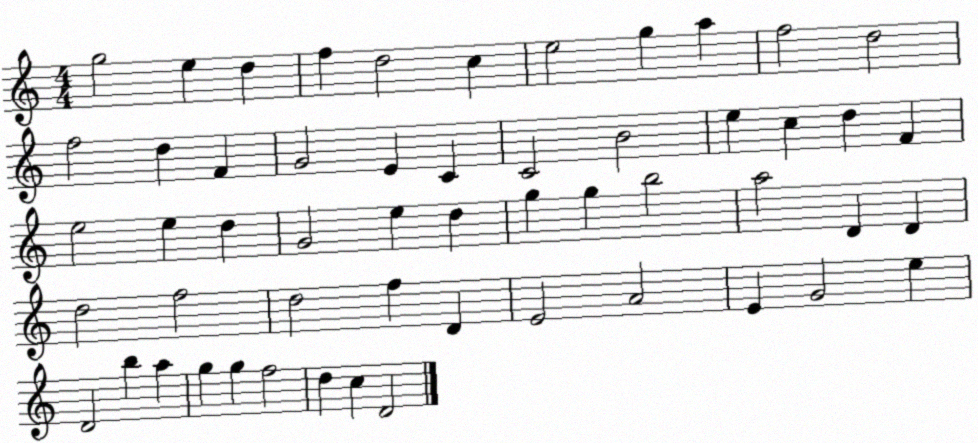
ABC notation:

X:1
T:
M:4/4
L:1/8
K:C
g4 e2 d2 | f2 d4 c2 | e4 g2 a2 | f4 d4 |
f4 d2 F2 | G4 E2 C2 | C4 B4 | e2 c2 d2 F2 |
e4 e2 d2 | G4 e2 d2 | g2 g2 b4 | a4 D2 D2 |
d4 f4 | d4 f2 D2 | E4 A4 | E2 G4 e2 |
D4 b2 a2 | g2 g2 f4 | d2 c2 D4 |]